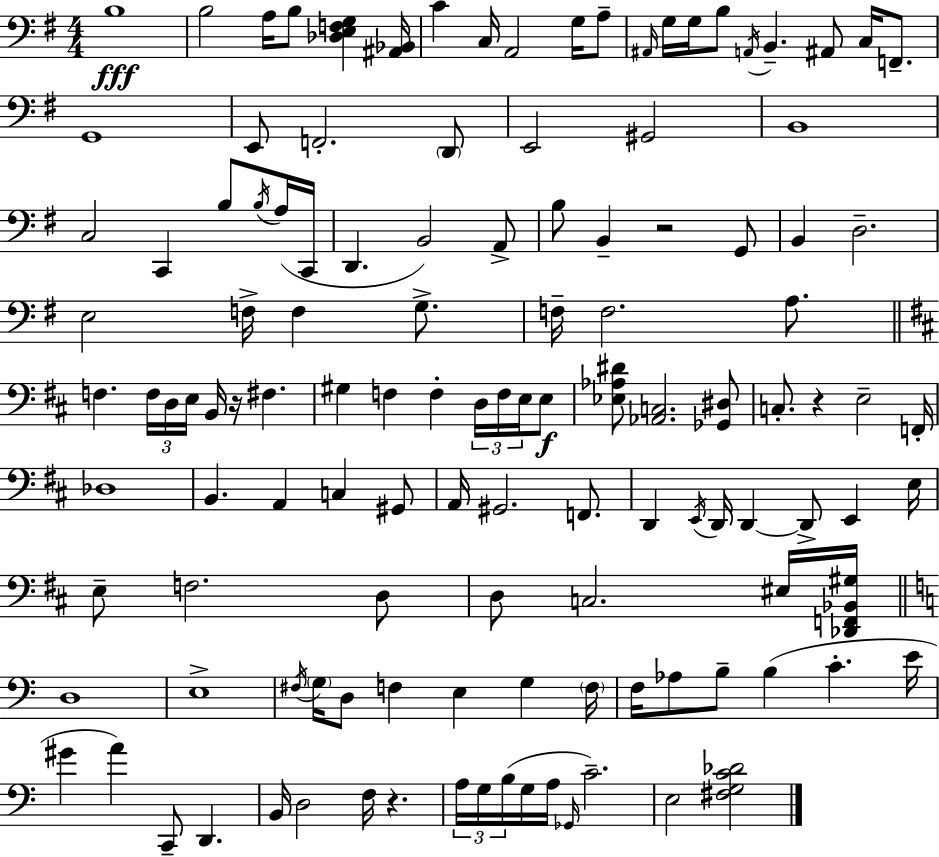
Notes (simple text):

B3/w B3/h A3/s B3/e [Db3,E3,F3,G3]/q [A#2,Bb2]/s C4/q C3/s A2/h G3/s A3/e {A#2/s} G3/s G3/s B3/e {A2/s} B2/q. A#2/e C3/s F2/e. G2/w E2/e F2/h. D2/e E2/h G#2/h B2/w C3/h C2/q B3/e {B3/s} A3/s C2/s D2/q. B2/h A2/e B3/e B2/q R/h G2/e B2/q D3/h. E3/h F3/s F3/q G3/e. F3/s F3/h. A3/e. F3/q. 3(F3/s D3/s E3/s) B2/s R/s F#3/q. G#3/q F3/q F3/q 3(D3/s F3/s E3/s) E3/e [Eb3,Ab3,D#4]/e [Ab2,C3]/h. [Gb2,D#3]/e C3/e. R/q E3/h F2/s Db3/w B2/q. A2/q C3/q G#2/e A2/s G#2/h. F2/e. D2/q {E2/s} D2/s D2/q D2/e E2/q E3/s E3/e F3/h. D3/e D3/e C3/h. E#3/s [Db2,F2,Bb2,G#3]/s D3/w E3/w {F#3/s} G3/s D3/e F3/q E3/q G3/q F3/s F3/s Ab3/e B3/e B3/q C4/q. E4/s G#4/q A4/q C2/e D2/q. B2/s D3/h F3/s R/q. 3(A3/s G3/s B3/s) G3/s A3/s {Gb2/s} C4/h. E3/h [F#3,G3,C4,Db4]/h